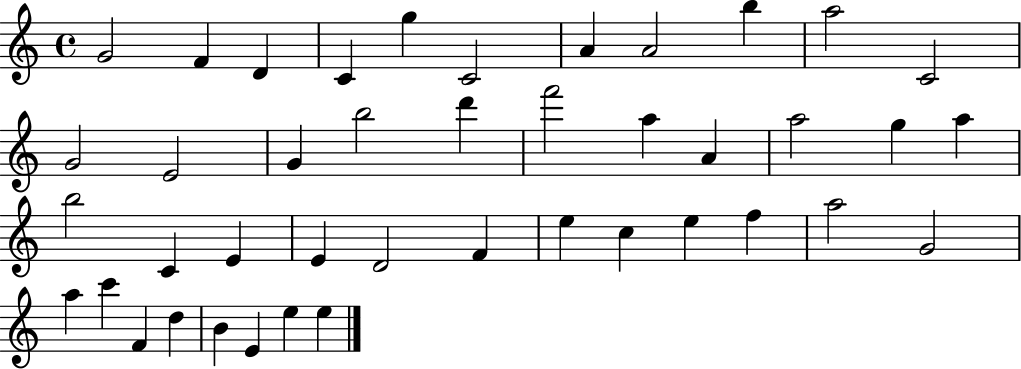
G4/h F4/q D4/q C4/q G5/q C4/h A4/q A4/h B5/q A5/h C4/h G4/h E4/h G4/q B5/h D6/q F6/h A5/q A4/q A5/h G5/q A5/q B5/h C4/q E4/q E4/q D4/h F4/q E5/q C5/q E5/q F5/q A5/h G4/h A5/q C6/q F4/q D5/q B4/q E4/q E5/q E5/q